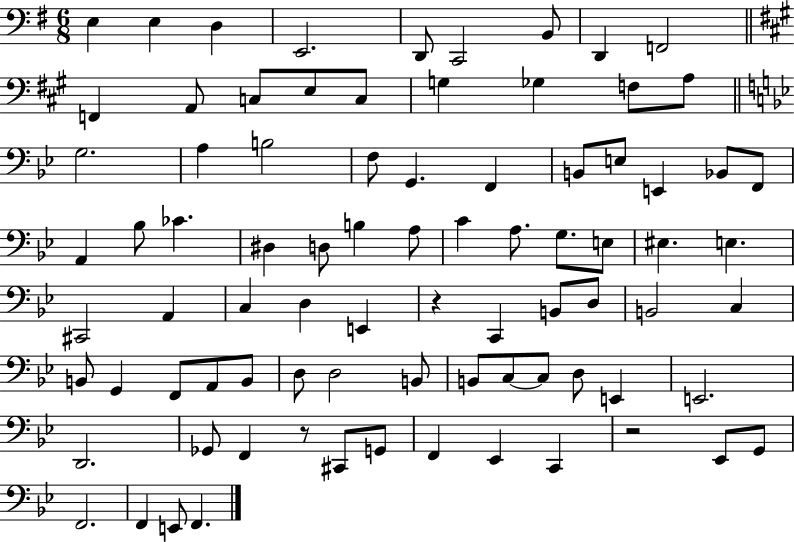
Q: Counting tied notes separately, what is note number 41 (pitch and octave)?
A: E#3